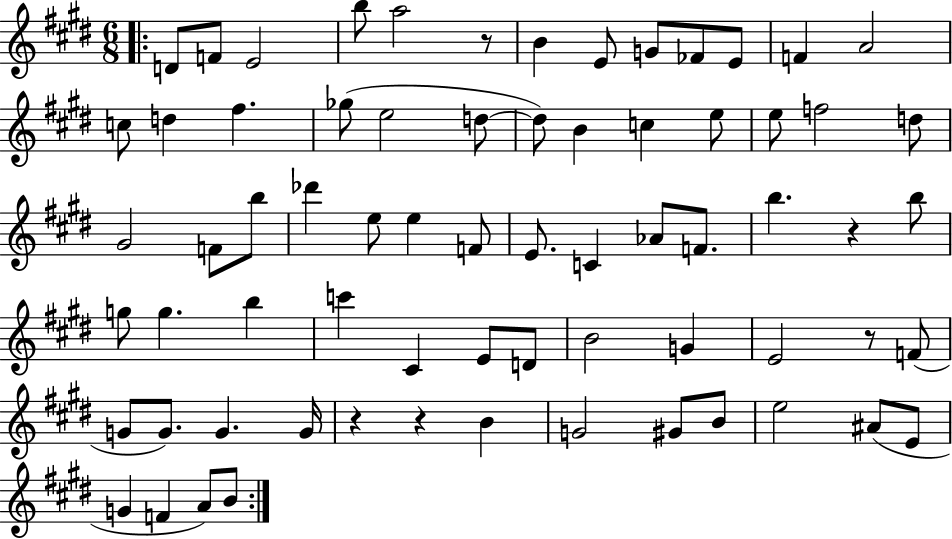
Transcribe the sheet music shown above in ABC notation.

X:1
T:
M:6/8
L:1/8
K:E
|: =D =F E4 | b a4 z | B2 E =G _F E | =F2 A4 |
=c =d2 f3 | (_g e4 =d- | =d) B2 =c2 e | e =f4 =d |
G4 =F b | _d'2 e e2 =F | E3/2 =C2 _A =F3/2 | b3 z2 b |
=g =g3 b2 | =c'2 ^C2 E =D | B4 =G2 | E4 z (=F |
=G =G3/2) =G3 =G/2 | z2 z2 B2 | =G4 ^G B | e4 (^A E |
=G2 =F2 A) B :|